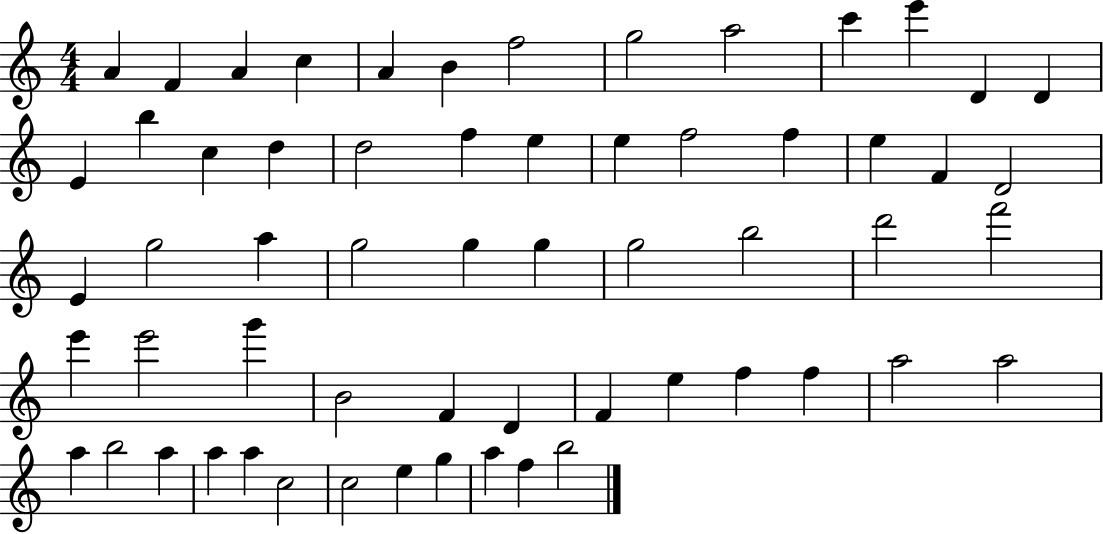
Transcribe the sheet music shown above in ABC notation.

X:1
T:
M:4/4
L:1/8
K:C
A2 F2 A2 c2 | A2 B2 f4 | g4 a4 | c'2 e'2 D2 D2 |
E2 b2 c2 d2 | d4 f2 e2 | e2 f4 f2 | e2 F2 D4 |
E2 g4 a2 | g4 g2 g2 | g4 b4 | d'4 f'4 |
e'2 e'4 g'2 | B4 F2 D2 | F2 e2 f2 f2 | a4 a4 |
a2 b4 a2 | a2 a2 c4 | c4 e2 g2 | a2 f2 b4 |]